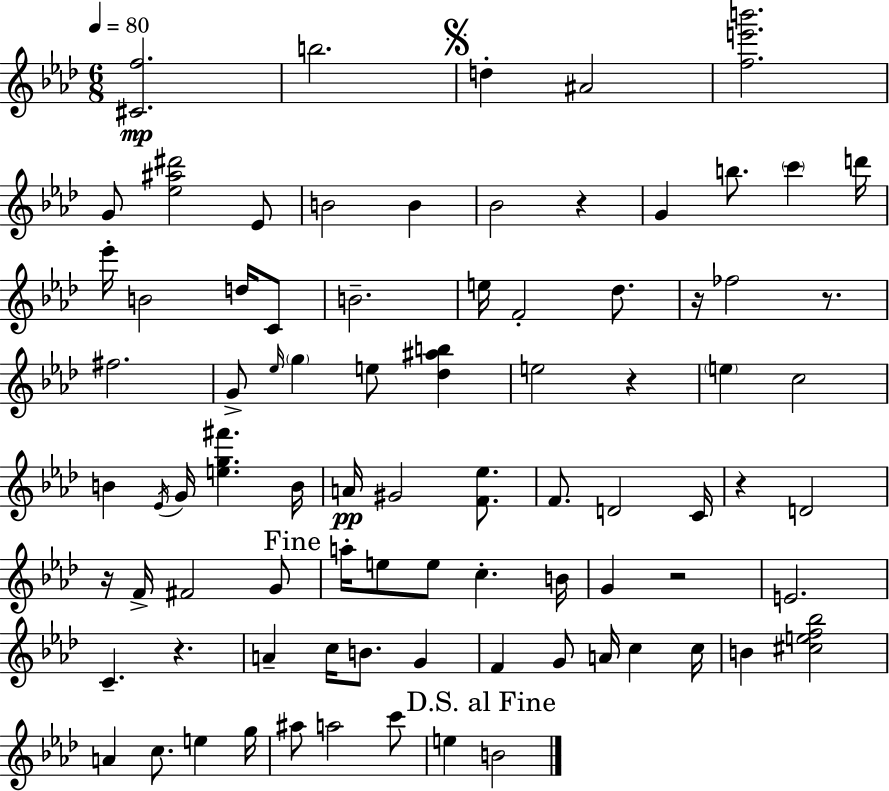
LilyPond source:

{
  \clef treble
  \numericTimeSignature
  \time 6/8
  \key f \minor
  \tempo 4 = 80
  <cis' f''>2.\mp | b''2. | \mark \markup { \musicglyph "scripts.segno" } d''4-. ais'2 | <f'' e''' b'''>2. | \break g'8 <ees'' ais'' dis'''>2 ees'8 | b'2 b'4 | bes'2 r4 | g'4 b''8. \parenthesize c'''4 d'''16 | \break ees'''16-. b'2 d''16 c'8 | b'2.-- | e''16 f'2-. des''8. | r16 fes''2 r8. | \break fis''2. | g'8-> \grace { ees''16 } \parenthesize g''4 e''8 <des'' ais'' b''>4 | e''2 r4 | \parenthesize e''4 c''2 | \break b'4 \acciaccatura { ees'16 } g'16 <e'' g'' fis'''>4. b'16 | a'16\pp gis'2 <f' ees''>8. | f'8. d'2 c'16 | r4 d'2 | \break r16 f'16-> fis'2 g'8 | \once \override Score.RehearsalMark.break-visibility = #begin-of-line-invisible \once \override Score.RehearsalMark.self-alignment-X = #RIGHT \mark "Fine" a''16-. e''8 e''8 c''4.-. b'16 | g'4 r2 | e'2. | \break c'4.-- r4. | a'4-- c''16 b'8. g'4 | f'4 g'8 a'16 c''4 c''16 | b'4 <cis'' e'' f'' bes''>2 | \break a'4 c''8. e''4 g''16 | ais''8 a''2 c'''8 | e''4 b'2 | \once \override Score.RehearsalMark.break-visibility = #begin-of-line-invisible \once \override Score.RehearsalMark.self-alignment-X = #RIGHT \mark "D.S. al Fine" \bar "|."
}